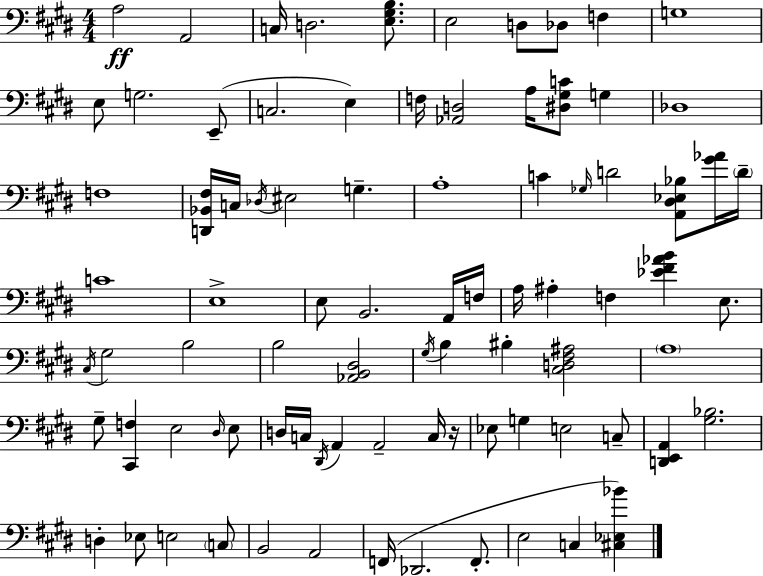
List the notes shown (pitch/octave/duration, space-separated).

A3/h A2/h C3/s D3/h. [E3,G#3,B3]/e. E3/h D3/e Db3/e F3/q G3/w E3/e G3/h. E2/e C3/h. E3/q F3/s [Ab2,D3]/h A3/s [D#3,G#3,C4]/e G3/q Db3/w F3/w [D2,Bb2,F#3]/s C3/s {Db3/s} E#3/h G3/q. A3/w C4/q {Gb3/s} D4/h [A2,D#3,Eb3,Bb3]/e [G#4,Ab4]/s D4/s C4/w E3/w E3/e B2/h. A2/s F3/s A3/s A#3/q F3/q [Eb4,F#4,Ab4,B4]/q E3/e. {C#3/s} G#3/h B3/h B3/h [Ab2,B2,D#3]/h {G#3/s} B3/q B#3/q [C#3,D3,F#3,A#3]/h A3/w G#3/e [C#2,F3]/q E3/h {D#3/s} E3/e D3/s C3/s {D#2/s} A2/q A2/h C3/s R/s Eb3/e G3/q E3/h C3/e [D2,E2,A2]/q [G#3,Bb3]/h. D3/q Eb3/e E3/h C3/e B2/h A2/h F2/s Db2/h. F2/e. E3/h C3/q [C#3,Eb3,Bb4]/q